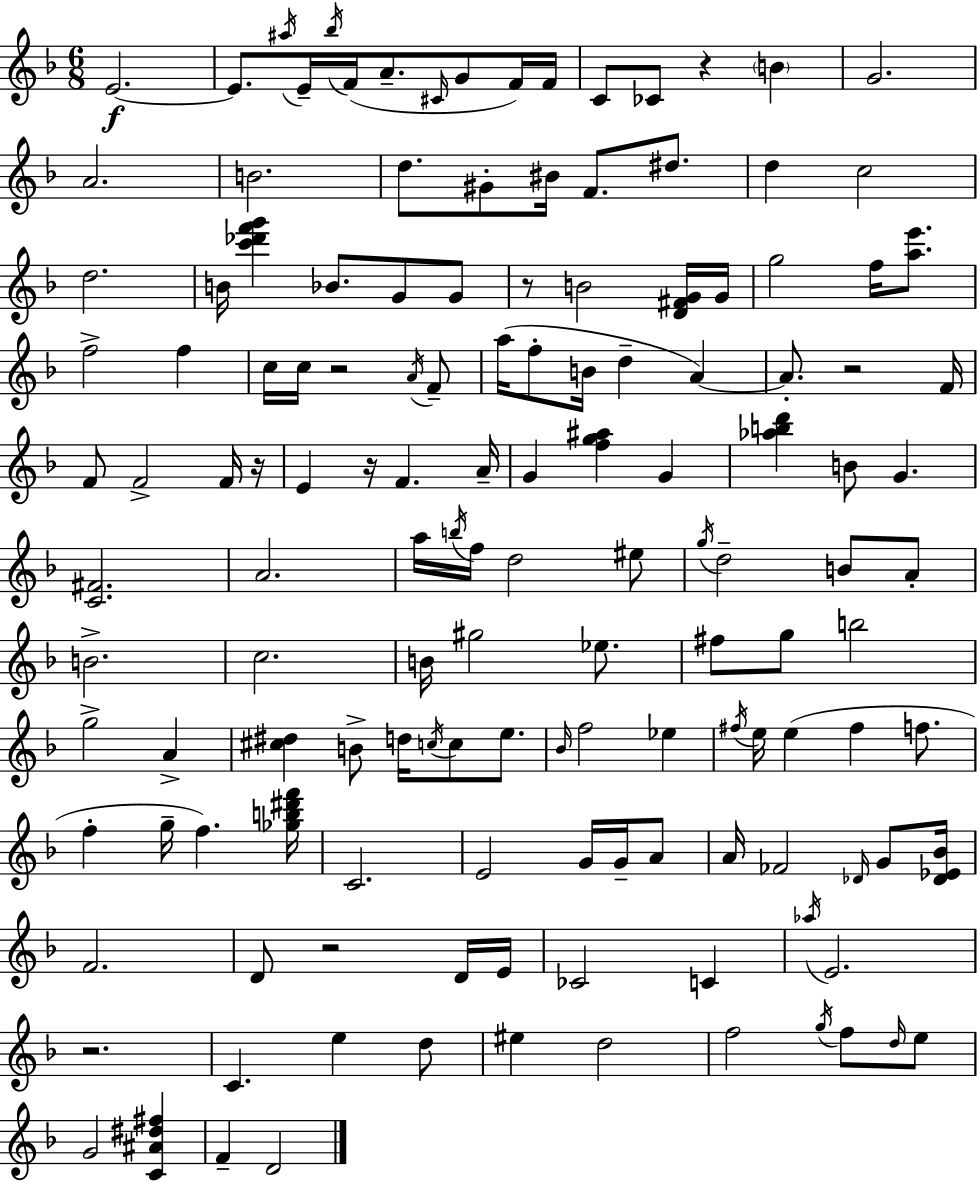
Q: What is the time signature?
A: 6/8